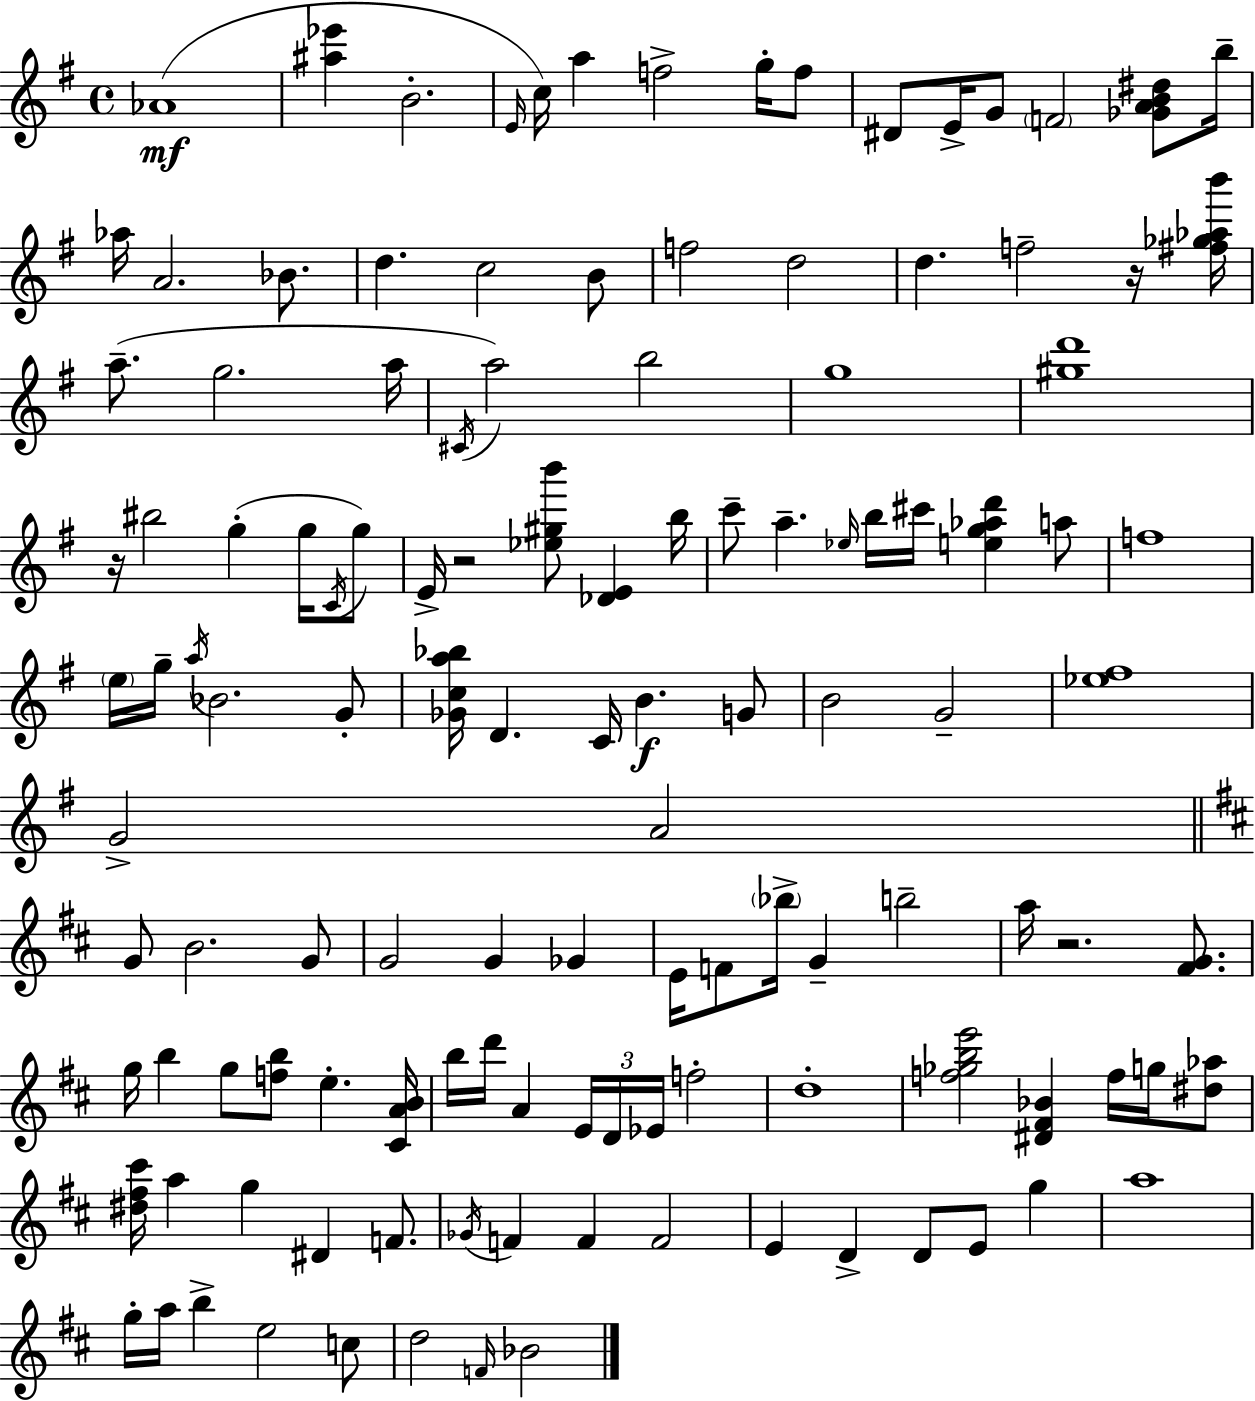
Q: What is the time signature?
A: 4/4